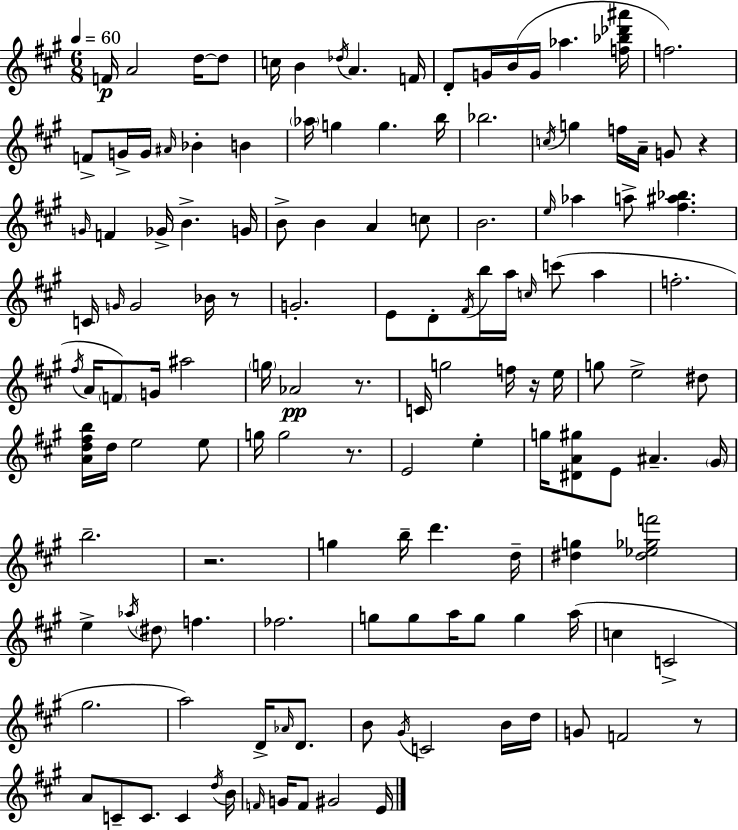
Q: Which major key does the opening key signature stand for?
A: A major